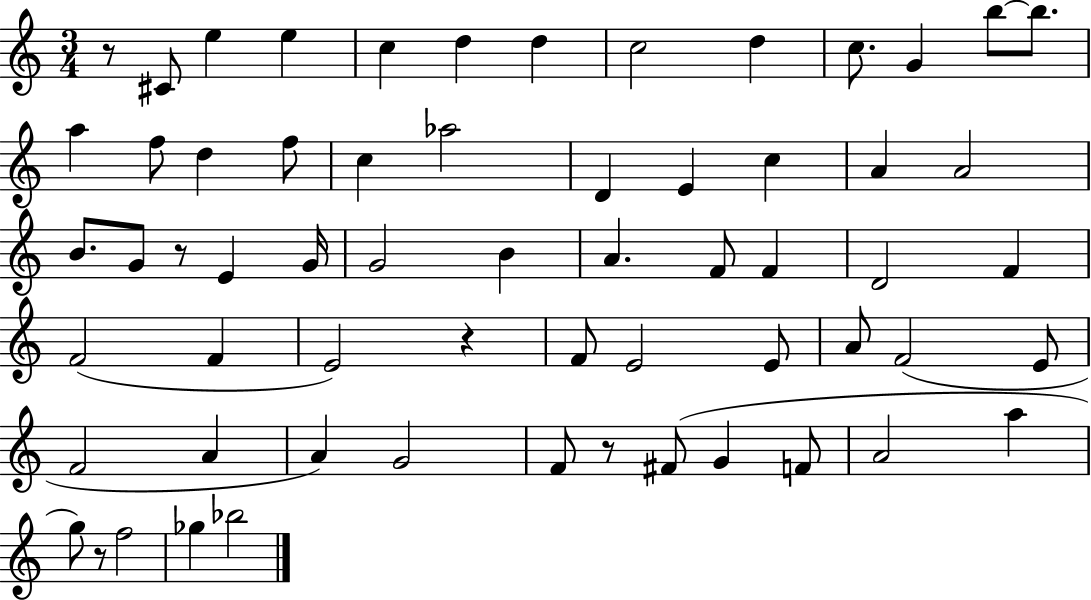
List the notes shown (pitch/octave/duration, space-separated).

R/e C#4/e E5/q E5/q C5/q D5/q D5/q C5/h D5/q C5/e. G4/q B5/e B5/e. A5/q F5/e D5/q F5/e C5/q Ab5/h D4/q E4/q C5/q A4/q A4/h B4/e. G4/e R/e E4/q G4/s G4/h B4/q A4/q. F4/e F4/q D4/h F4/q F4/h F4/q E4/h R/q F4/e E4/h E4/e A4/e F4/h E4/e F4/h A4/q A4/q G4/h F4/e R/e F#4/e G4/q F4/e A4/h A5/q G5/e R/e F5/h Gb5/q Bb5/h